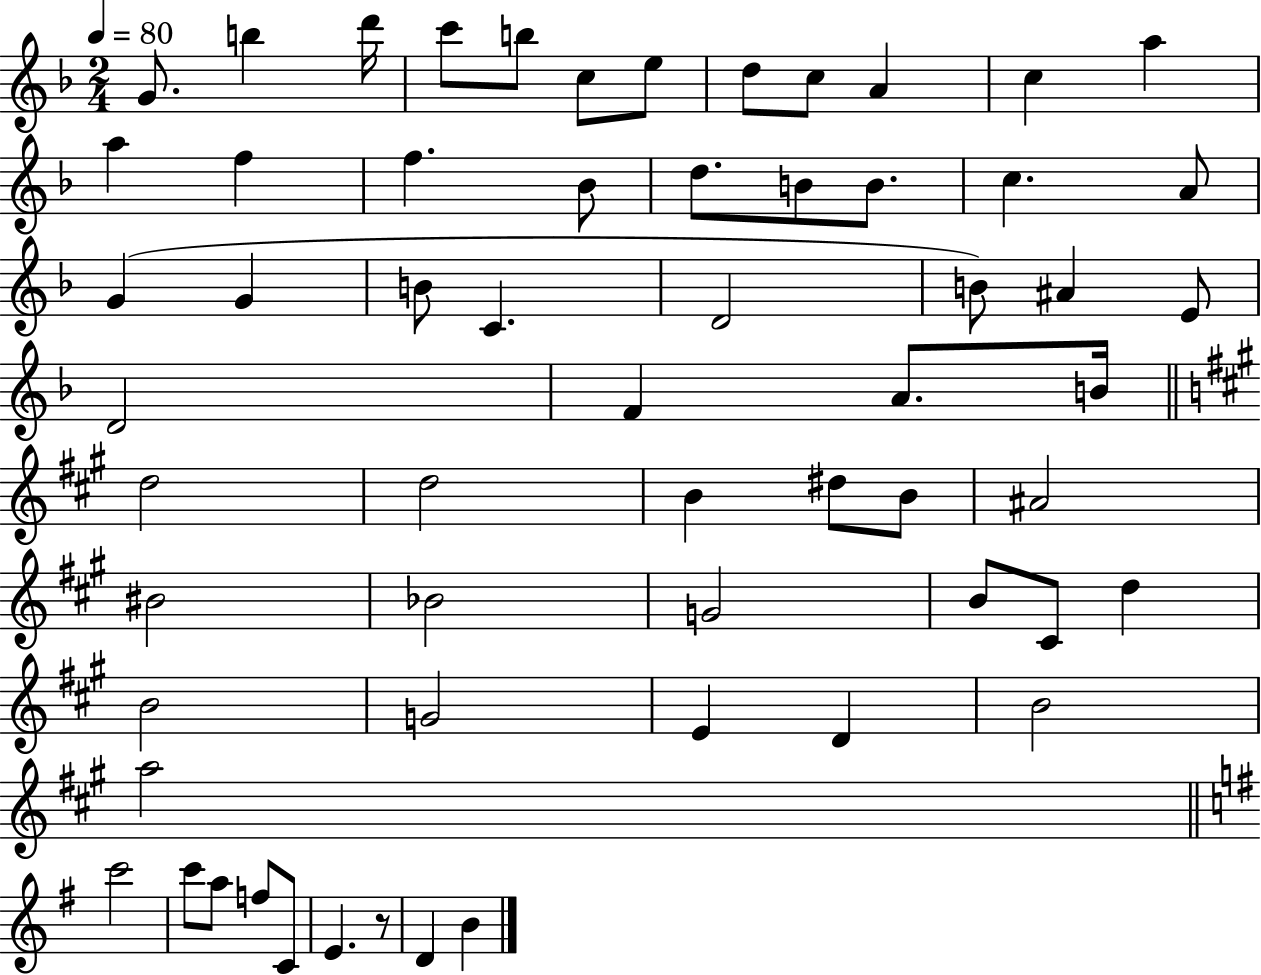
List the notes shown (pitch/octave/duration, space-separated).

G4/e. B5/q D6/s C6/e B5/e C5/e E5/e D5/e C5/e A4/q C5/q A5/q A5/q F5/q F5/q. Bb4/e D5/e. B4/e B4/e. C5/q. A4/e G4/q G4/q B4/e C4/q. D4/h B4/e A#4/q E4/e D4/h F4/q A4/e. B4/s D5/h D5/h B4/q D#5/e B4/e A#4/h B#4/h Bb4/h G4/h B4/e C#4/e D5/q B4/h G4/h E4/q D4/q B4/h A5/h C6/h C6/e A5/e F5/e C4/e E4/q. R/e D4/q B4/q